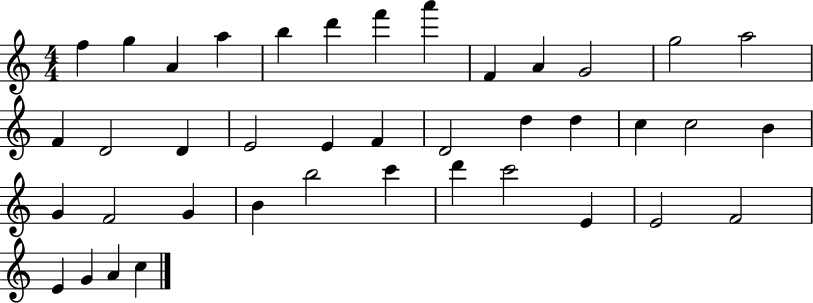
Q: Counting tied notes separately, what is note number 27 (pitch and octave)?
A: F4